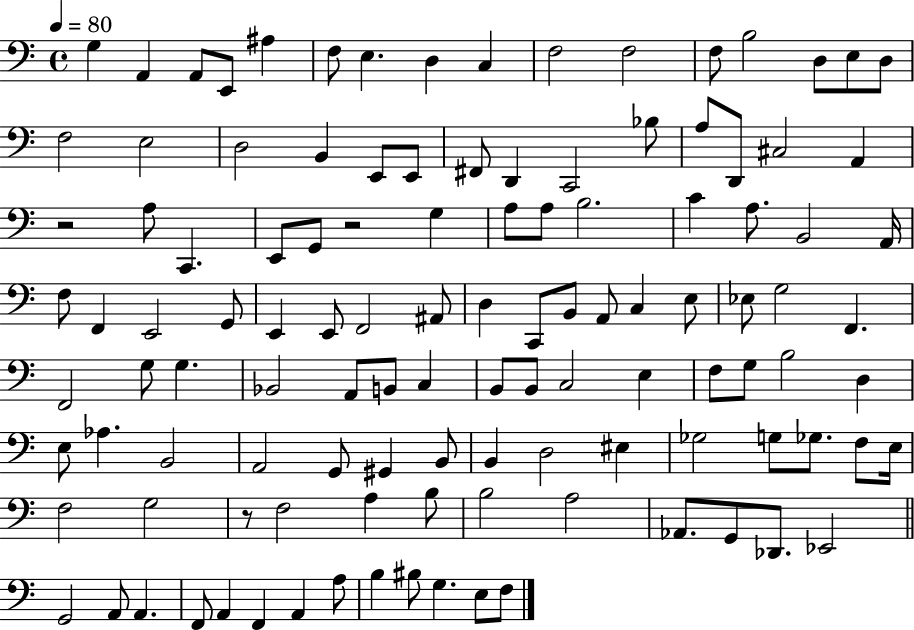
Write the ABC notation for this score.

X:1
T:
M:C
L:1/8
Q:1/4=80
K:C clef=bass
G,2 A,,2 A,, E,, ^A,2 | F, E,3 D,2 C,2 | F,4 F,4 | F, B,4 D, E, D, |
F,4 E,4 | D,4 B,,2 E,, E,, | ^F,, D,,2 C,,4 _B, | A, D,, ^C,4 A,,2 |
z4 A, C,,3 | E,, G,, z4 G,2 | A, A, B,6 | C2 A,3/2 B,,4 A,,/2 |
F, F,,2 E,,4 G,, | E,,2 E,, F,,4 ^A,, | D,2 C,, B,, A,, C,2 E, | _E, G,4 F,,3 |
F,,4 G, G,3 | _B,,4 A,, =B,, C,2 | B,, B,, C,4 E,2 | F, G, B,4 D,2 |
E, _A,3 B,,4 | A,,4 G,, ^G,,2 B,, | B,,2 D,4 ^E,2 | _G,4 =G, _G,3/2 F, E,/2 |
F,4 G,4 | z F,4 A,2 B, | B,4 A,4 | _A,,3/2 G,, _D,,3/2 _E,,4 ||
K:C clef=bass
G,,4 A,, A,,3 | F,, A,,2 F,,2 A,,2 A, | B,2 ^B, G,3 E, F, |]